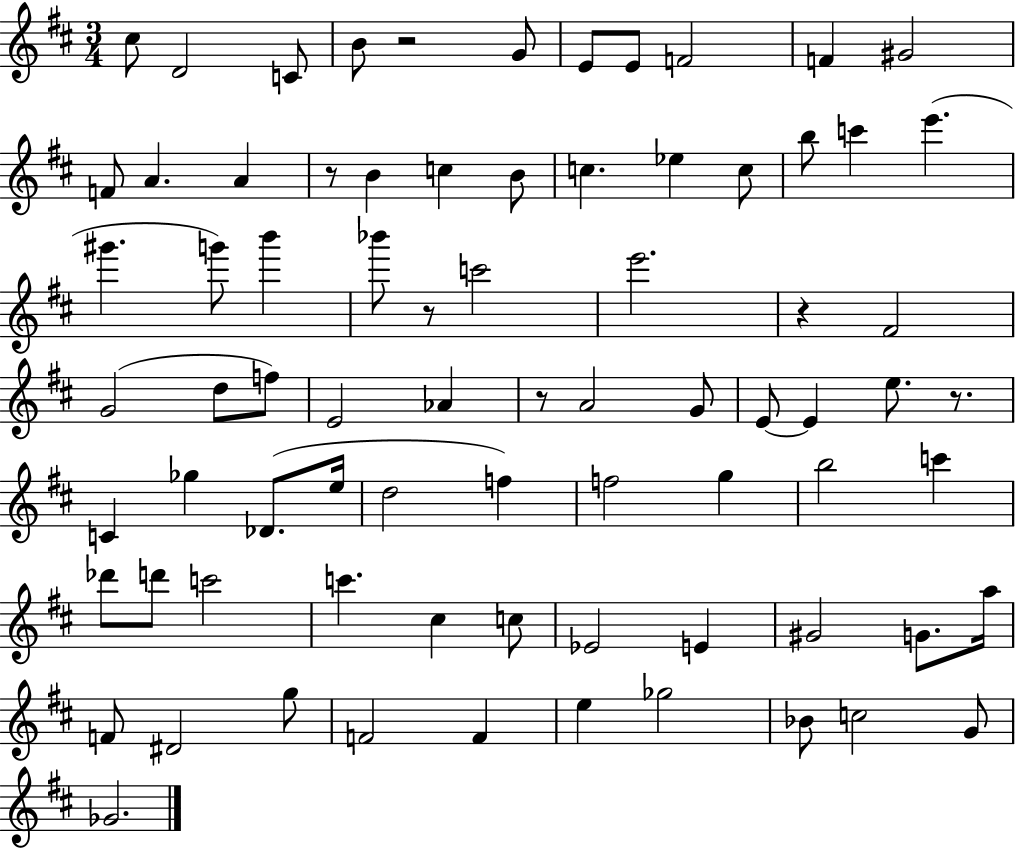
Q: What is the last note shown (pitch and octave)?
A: Gb4